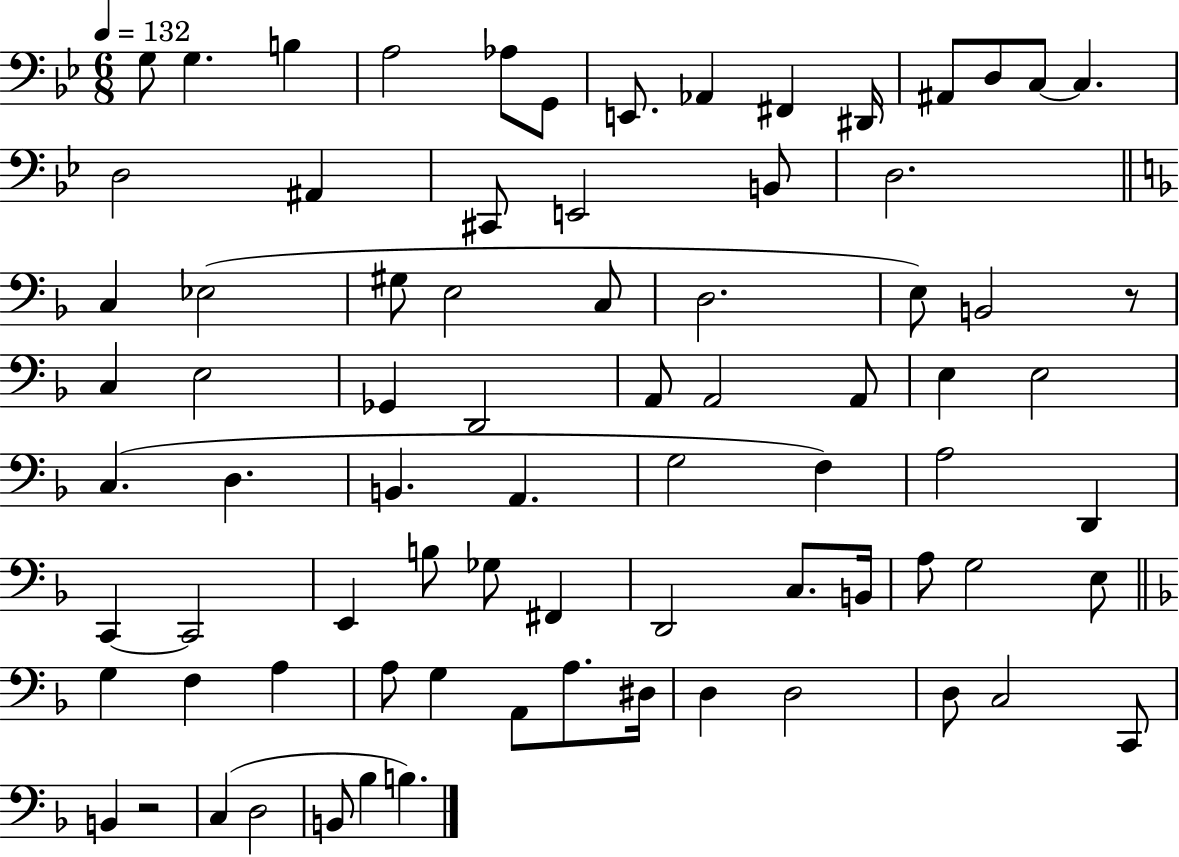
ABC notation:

X:1
T:
M:6/8
L:1/8
Q:1/4=132
K:Bb clef=bass
G, G,3 =B,2 | A,4 _A, G,, | =E,,3/2 _A,,2 ^F,,2 ^D,,/2 | ^A,, D, C,- C,3 |
D,4 ^A,,2 | ^C,, =E,,4 =B,, | D,6 ||
K:F clef=bass
C,2 (_E,4 | ^G, E,4 C, | D,6 | E,) =B,,4 z |
C,2 E,4 | _G,,2 D,,4 | A,, A,,4 A,, | E,2 E,4 |
(C,3 D,3 | =B,,3 A,,3 | G,4 F,2) | A,4 D,,2 |
C,,2- C,,4 | E,,2 =B, _G, ^F,,2 | D,,4 C,3/2 =B,,/2 | A, G,4 E, ||
K:F clef=bass
G,2 F,2 A,2 | A, G,2 A,, A,3/2 ^D,/2 | D,2 D,4 | D, C,4 C,, |
=B,,2 z4 | (C,2 D,4 | =B,, _B,2 =B,3) |]